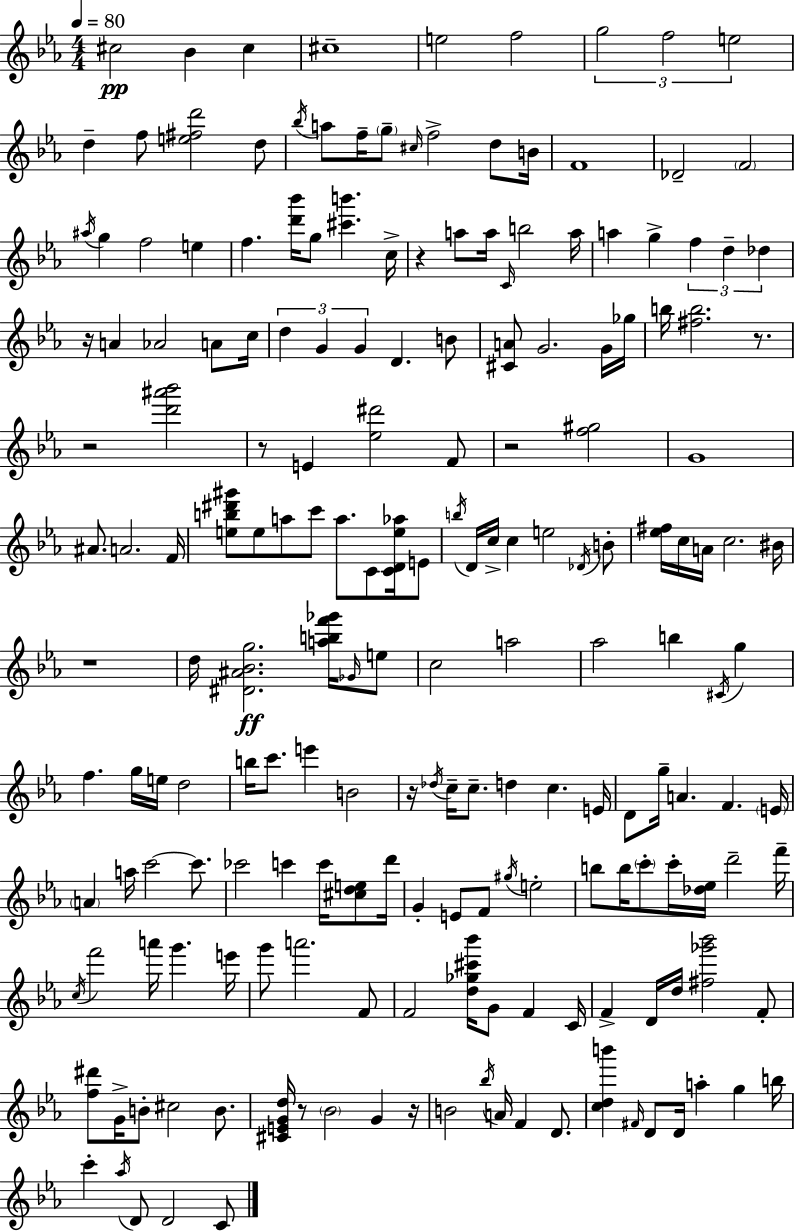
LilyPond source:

{
  \clef treble
  \numericTimeSignature
  \time 4/4
  \key c \minor
  \tempo 4 = 80
  cis''2\pp bes'4 cis''4 | cis''1-- | e''2 f''2 | \tuplet 3/2 { g''2 f''2 e''2 } | \break d''4-- f''8 <e'' fis'' d'''>2 d''8 | \acciaccatura { bes''16 } a''8 f''16-- \parenthesize g''8-- \grace { cis''16 } f''2-> d''8 b'16 | f'1 | des'2-- \parenthesize f'2 | \break \acciaccatura { ais''16 } g''4 f''2 e''4 | f''4. <d''' bes'''>16 g''8 <cis''' b'''>4. c''16-> | r4 a''8 a''16 \grace { c'16 } b''2 a''16 | a''4 g''4-> \tuplet 3/2 { f''4 d''4-- des''4 } | \break r16 a'4 aes'2 a'8 c''16 | \tuplet 3/2 { d''4 g'4 g'4 } d'4. b'8 | <cis' a'>8 g'2. g'16 ges''16 | b''16 <fis'' b''>2. r8. | \break r2 <d''' ais''' bes'''>2 | r8 e'4 <ees'' dis'''>2 f'8 | r2 <f'' gis''>2 | g'1 | \break ais'8. a'2. f'16 | <e'' b'' dis''' gis'''>8 e''8 a''8 c'''8 a''8. c'8 <c' d' e'' aes''>16 e'8 | \acciaccatura { b''16 } d'16 c''16-> c''4 e''2 \acciaccatura { des'16 } b'8-. | <ees'' fis''>16 c''16 a'16 c''2. bis'16 | \break r1 | d''16 <dis' ais' bes' g''>2.\ff <a'' b'' f''' ges'''>16 \grace { ges'16 } e''8 | c''2 a''2 | aes''2 b''4 \acciaccatura { cis'16 } g''4 | \break f''4. g''16 e''16 d''2 | b''16 c'''8. e'''4 b'2 | r16 \acciaccatura { des''16 } c''16-- c''8.-- d''4 c''4. e'16 | d'8 g''16-- a'4. f'4. \parenthesize e'16 | \break \parenthesize a'4 a''16 c'''2~ c'''8. | ces'''2 c'''4 c'''16 <cis'' d'' e''>8 d'''16 | g'4-. e'8 f'8 \acciaccatura { gis''16 } e''2-. | b''8 b''16 \parenthesize c'''8-. c'''16-. <des'' ees''>16 d'''2-- f'''16-- | \break \acciaccatura { c''16 } f'''2 a'''16 g'''4. e'''16 | g'''8 a'''2. f'8 | f'2 <d'' ges'' cis''' bes'''>16 g'8 f'4 c'16 | f'4-> d'16 d''16 <fis'' ges''' bes'''>2 f'8-. | \break <f'' dis'''>8 g'16-> b'8-. cis''2 b'8. | <cis' e' g' d''>16 r8 \parenthesize bes'2 g'4 r16 | b'2 \acciaccatura { bes''16 } a'16 f'4 d'8. | <c'' d'' b'''>4 \grace { fis'16 } d'8 d'16 a''4-. g''4 b''16 | \break c'''4-. \acciaccatura { aes''16 } d'8 d'2 c'8 | \bar "|."
}